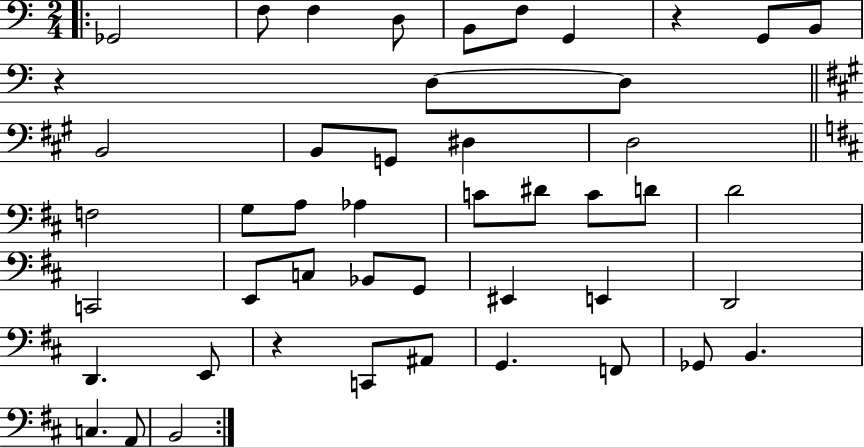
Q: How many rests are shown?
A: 3